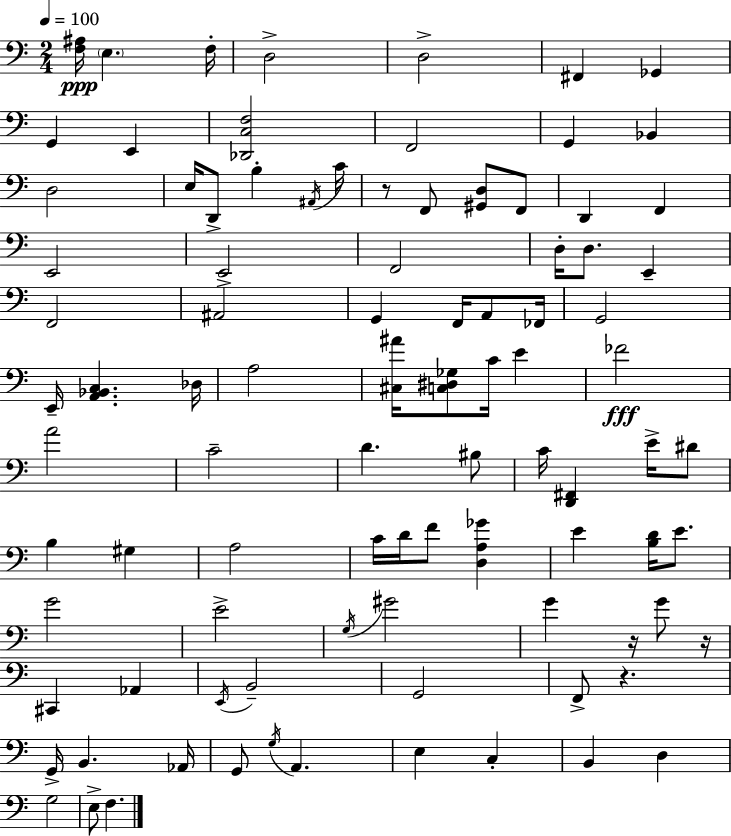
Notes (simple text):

[F3,A#3]/s E3/q. F3/s D3/h D3/h F#2/q Gb2/q G2/q E2/q [Db2,C3,F3]/h F2/h G2/q Bb2/q D3/h E3/s D2/e B3/q {A#2/s} C4/s R/e F2/e [G#2,D3]/e F2/e D2/q F2/q E2/h E2/h F2/h D3/s D3/e. E2/q F2/h A#2/h G2/q F2/s A2/e Fb2/s G2/h E2/s [A2,Bb2,C3]/q. Db3/s A3/h [C#3,A#4]/s [C3,D#3,Gb3]/e C4/s E4/q Fb4/h A4/h C4/h D4/q. B#3/e C4/s [D2,F#2]/q E4/s D#4/e B3/q G#3/q A3/h C4/s D4/s F4/e [D3,A3,Gb4]/q E4/q [B3,D4]/s E4/e. G4/h E4/h {G3/s} G#4/h G4/q R/s G4/e R/s C#2/q Ab2/q {E2/s} B2/h G2/h F2/e R/q. G2/s B2/q. Ab2/s G2/e {G3/s} A2/q. E3/q C3/q B2/q D3/q G3/h E3/e F3/q.